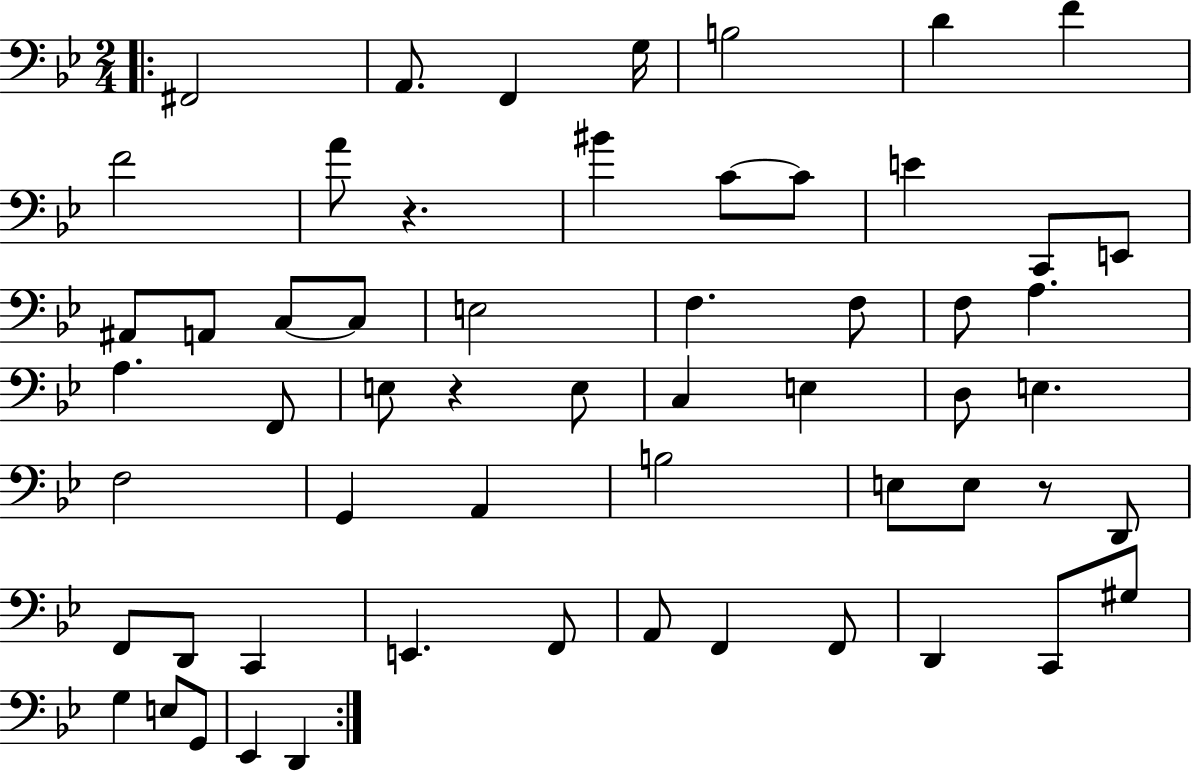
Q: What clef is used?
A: bass